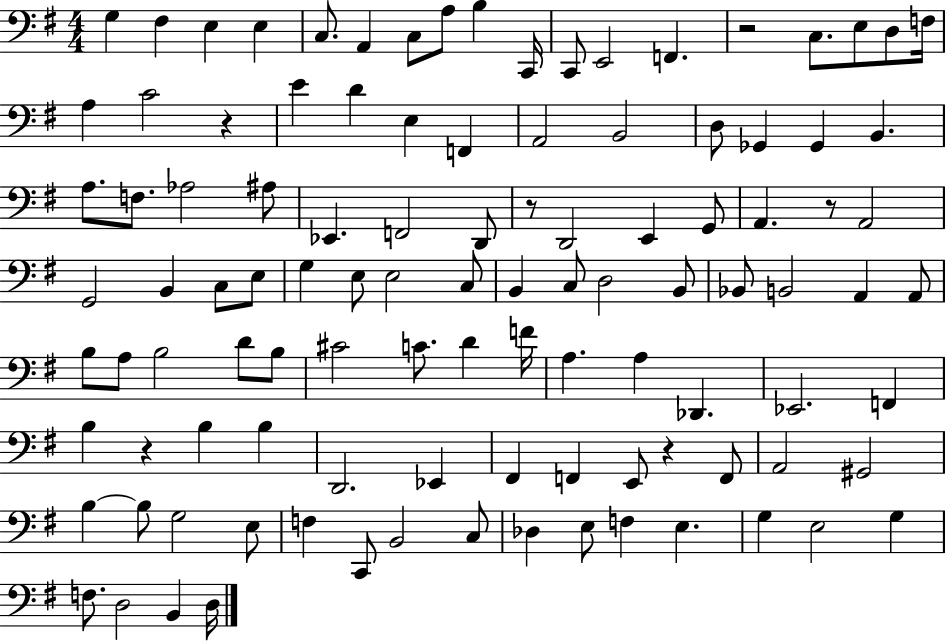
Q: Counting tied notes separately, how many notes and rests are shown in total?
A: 107